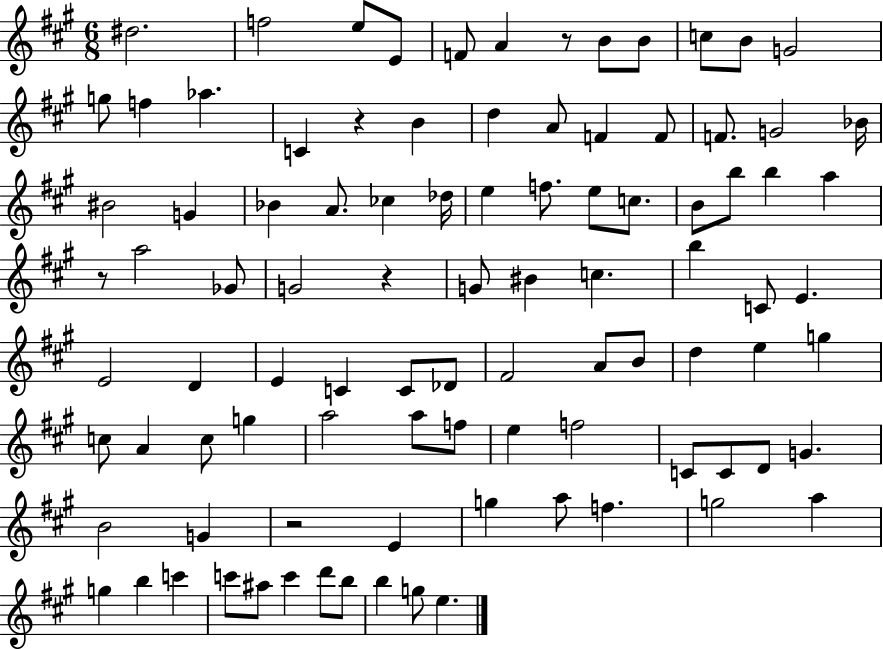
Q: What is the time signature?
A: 6/8